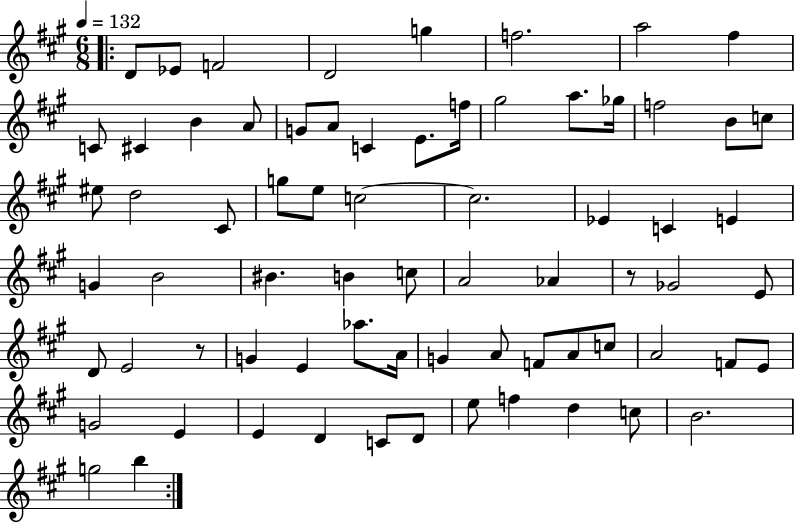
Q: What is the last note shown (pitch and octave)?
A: B5